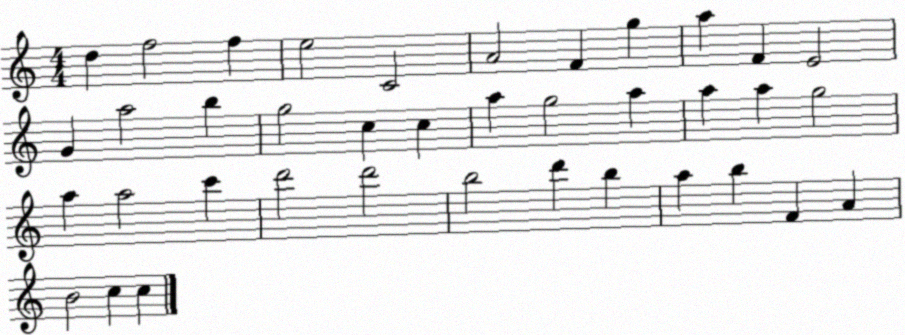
X:1
T:
M:4/4
L:1/8
K:C
d2 f4 f2 | e4 C4 | A4 F2 g2 | a2 F2 E4 |
G2 a4 b2 | g4 c2 c2 | a2 g4 a2 | a2 a2 g4 |
a2 a4 c'2 | d'4 d'4 | b4 d'2 b2 | a2 b2 F2 A2 |
B4 c2 c2 |]